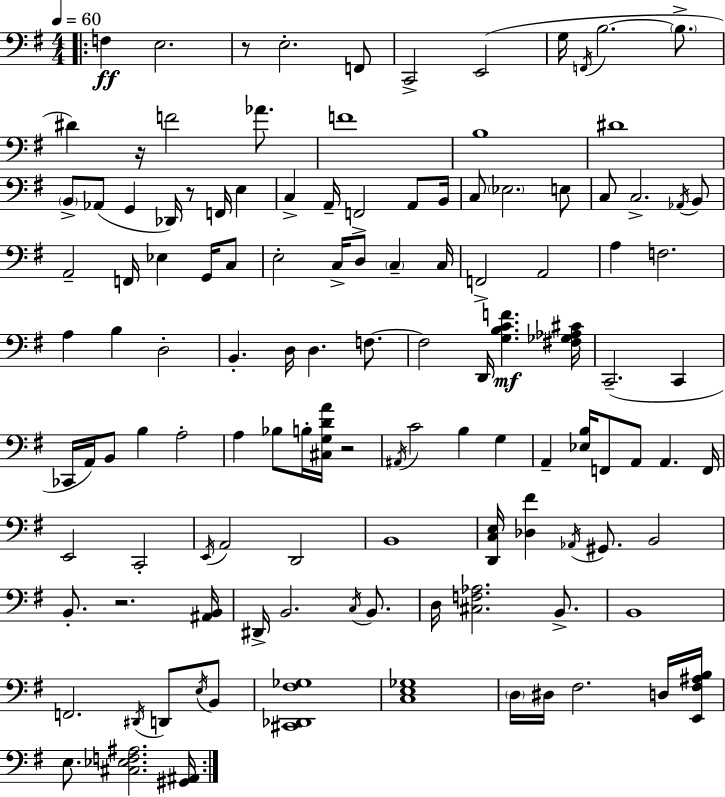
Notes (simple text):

F3/q E3/h. R/e E3/h. F2/e C2/h E2/h G3/s {F2/s} B3/h. B3/e. D#4/q R/s F4/h Ab4/e. F4/w B3/w D#4/w B2/e Ab2/e G2/q Db2/s R/e F2/s E3/q C3/q A2/s F2/h A2/e B2/s C3/e Eb3/h. E3/e C3/e C3/h. {Ab2/s} B2/e A2/h F2/s Eb3/q G2/s C3/e E3/h C3/s D3/e C3/q C3/s F2/h A2/h A3/q F3/h. A3/q B3/q D3/h B2/q. D3/s D3/q. F3/e. F3/h D2/s [G3,B3,C4,F4]/q. [F#3,Gb3,Ab3,C#4]/s C2/h. C2/q Cb2/s A2/s B2/e B3/q A3/h A3/q Bb3/e B3/s [C#3,G3,D4,A4]/s R/h {A#2/s} C4/h B3/q G3/q A2/q [Eb3,B3]/s F2/e A2/e A2/q. F2/s E2/h C2/h {E2/s} A2/h D2/h B2/w [D2,C3,E3]/s [Db3,F#4]/q {Ab2/s} G#2/e. B2/h B2/e. R/h. [A#2,B2]/s D#2/s B2/h. {C3/s} B2/e. D3/s [C#3,F3,Ab3]/h. B2/e. B2/w F2/h. {D#2/s} D2/e {E3/s} B2/e [C#2,Db2,F#3,Gb3]/w [C3,E3,Gb3]/w D3/s D#3/s F#3/h. D3/s [E2,F#3,A#3,B3]/s E3/e. [C#3,Eb3,F3,A#3]/h. [G#2,A#2]/s